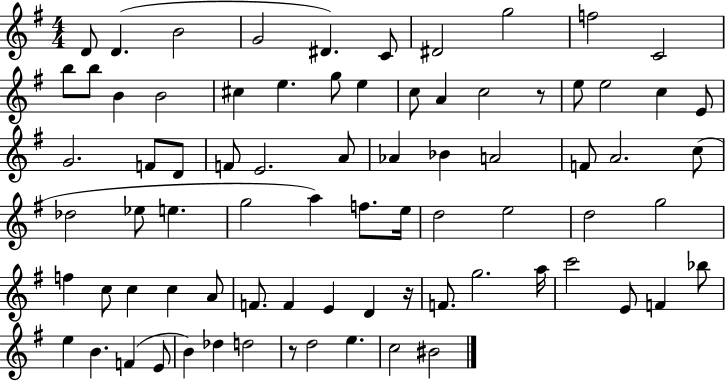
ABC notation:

X:1
T:
M:4/4
L:1/8
K:G
D (D3 B4 | G4 ^D3) C | ^D4 g4 | =f4 C4 |
b b B2 B4 | ^c2 e3 g e2 | c A2 c4 z | e e4 c2 E |
G6 =F D | =F E6 A | _A2 _B2 =A4 | =F A6 (c |
_d4 _e =e3 | g4 a2) =f3/2 e/2 | d4 e4 | d4 g4 |
=f2 c c2 c2 A | =F3/2 =F2 E2 D2 z/2 | =F3/2 g6 a/2 | c'4 E =F2 _b |
e2 B3 (=F2 E | B2) _d2 =d4 | z d4 e3 | c4 ^B4 |]